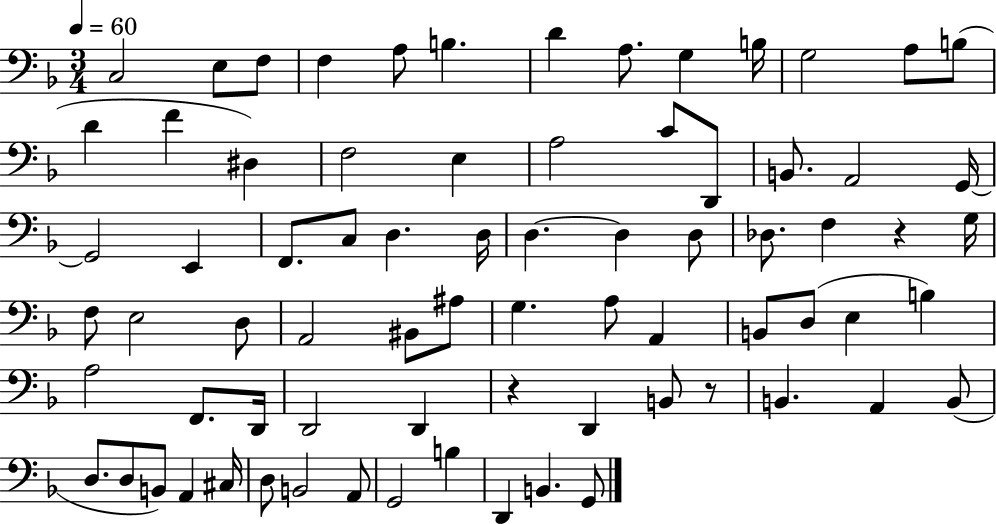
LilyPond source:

{
  \clef bass
  \numericTimeSignature
  \time 3/4
  \key f \major
  \tempo 4 = 60
  c2 e8 f8 | f4 a8 b4. | d'4 a8. g4 b16 | g2 a8 b8( | \break d'4 f'4 dis4) | f2 e4 | a2 c'8 d,8 | b,8. a,2 g,16~ | \break g,2 e,4 | f,8. c8 d4. d16 | d4.~ d4 d8 | des8. f4 r4 g16 | \break f8 e2 d8 | a,2 bis,8 ais8 | g4. a8 a,4 | b,8 d8( e4 b4) | \break a2 f,8. d,16 | d,2 d,4 | r4 d,4 b,8 r8 | b,4. a,4 b,8( | \break d8. d8 b,8) a,4 cis16 | d8 b,2 a,8 | g,2 b4 | d,4 b,4. g,8 | \break \bar "|."
}